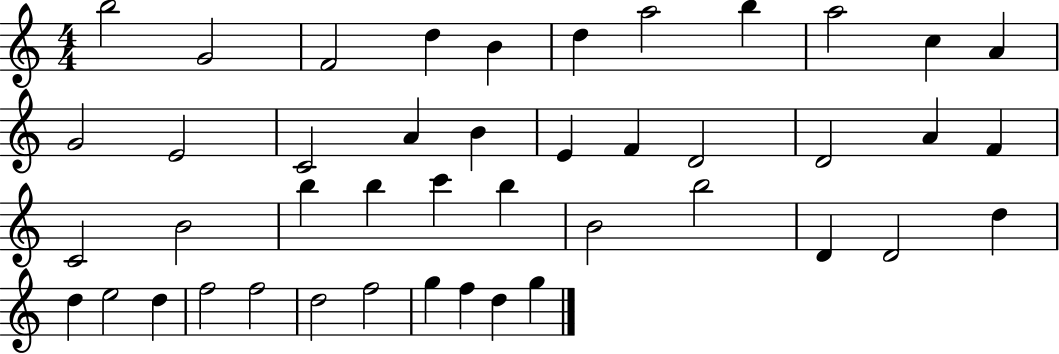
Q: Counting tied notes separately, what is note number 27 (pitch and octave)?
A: C6